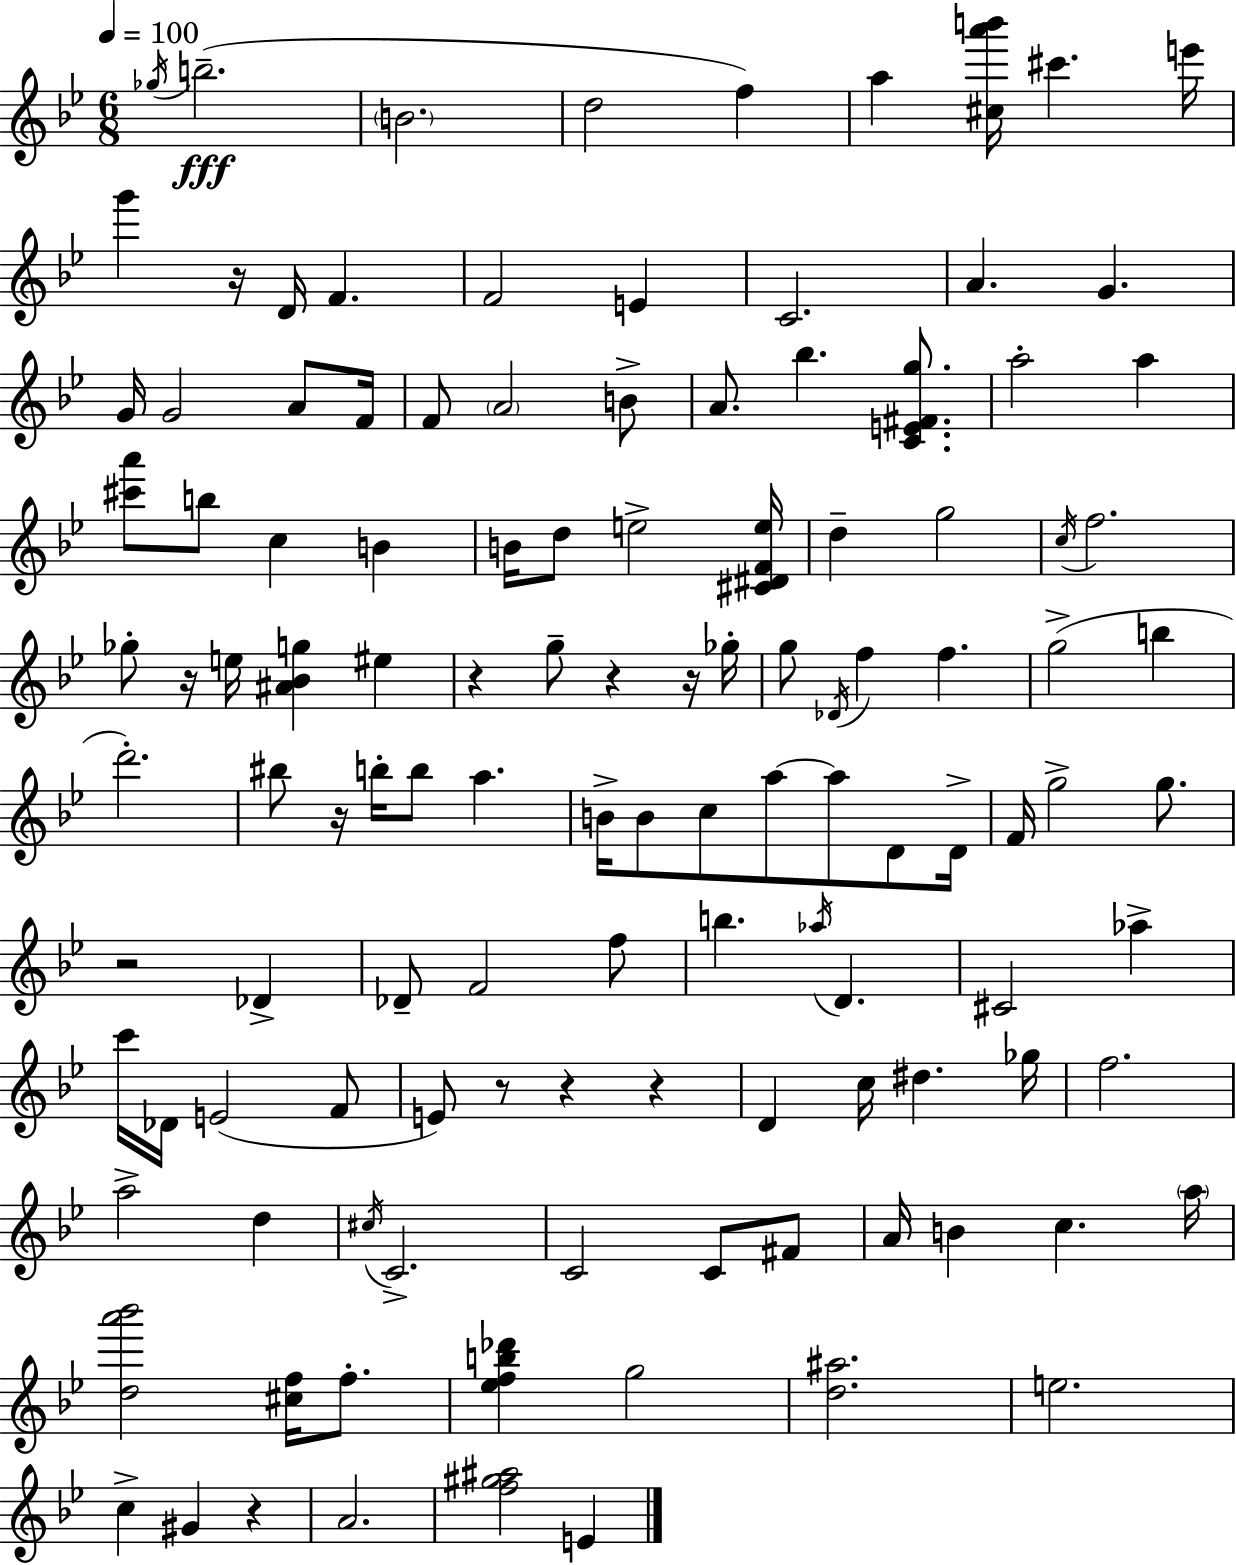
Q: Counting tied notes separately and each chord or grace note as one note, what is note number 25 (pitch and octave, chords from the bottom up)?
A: A4